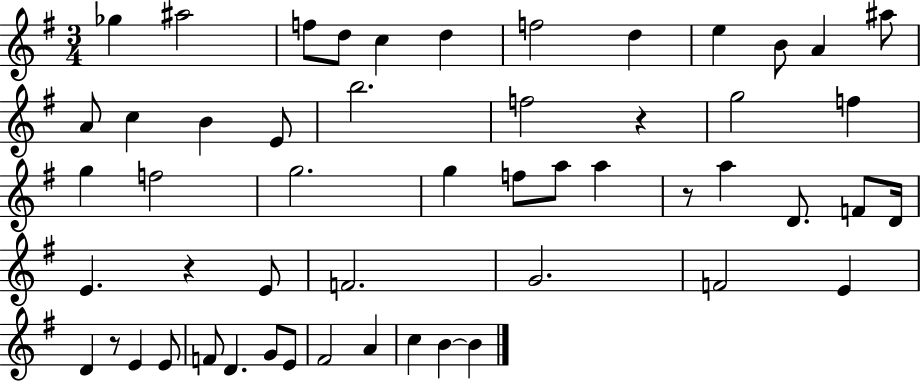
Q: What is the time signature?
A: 3/4